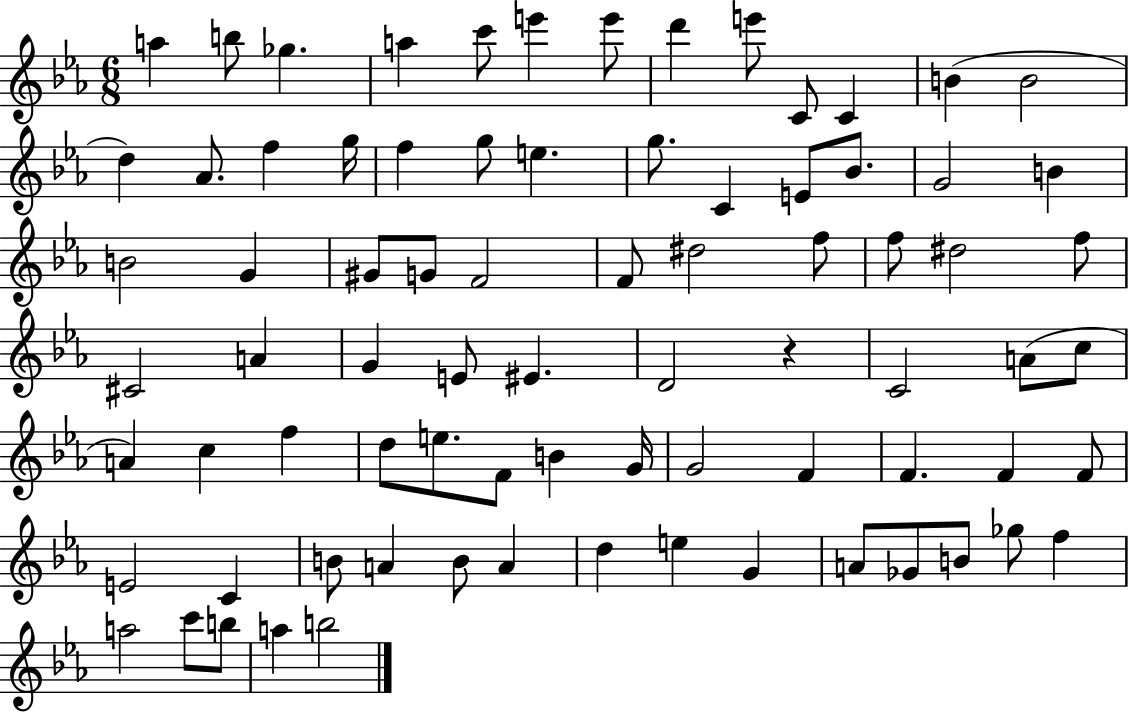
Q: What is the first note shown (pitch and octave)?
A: A5